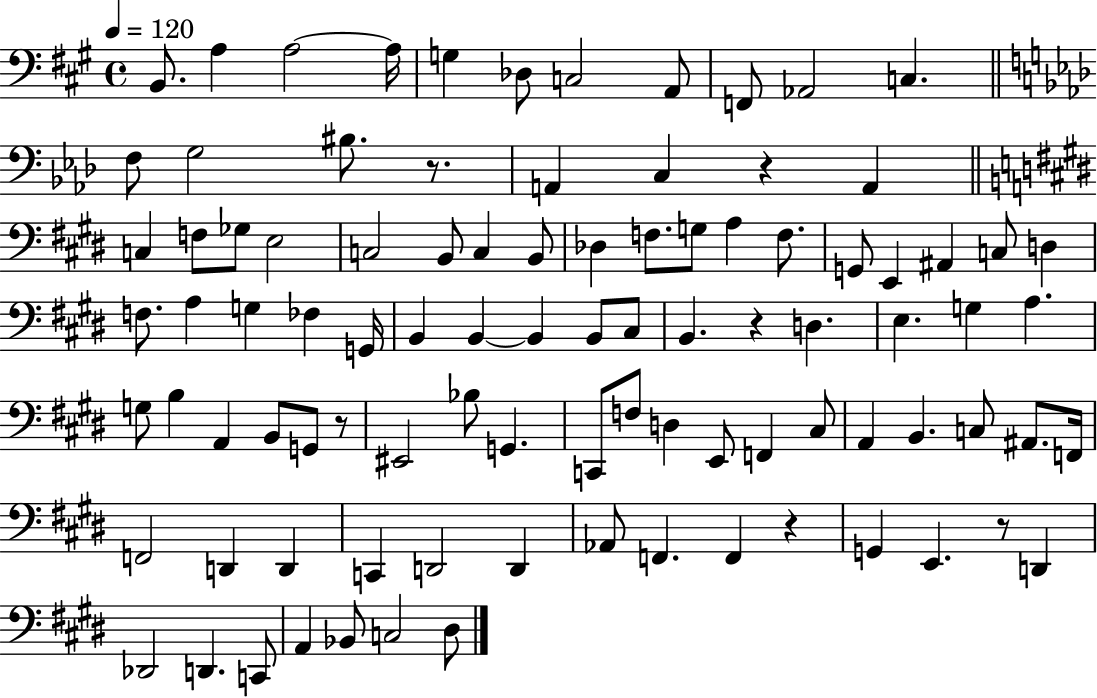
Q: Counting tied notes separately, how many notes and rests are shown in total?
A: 94